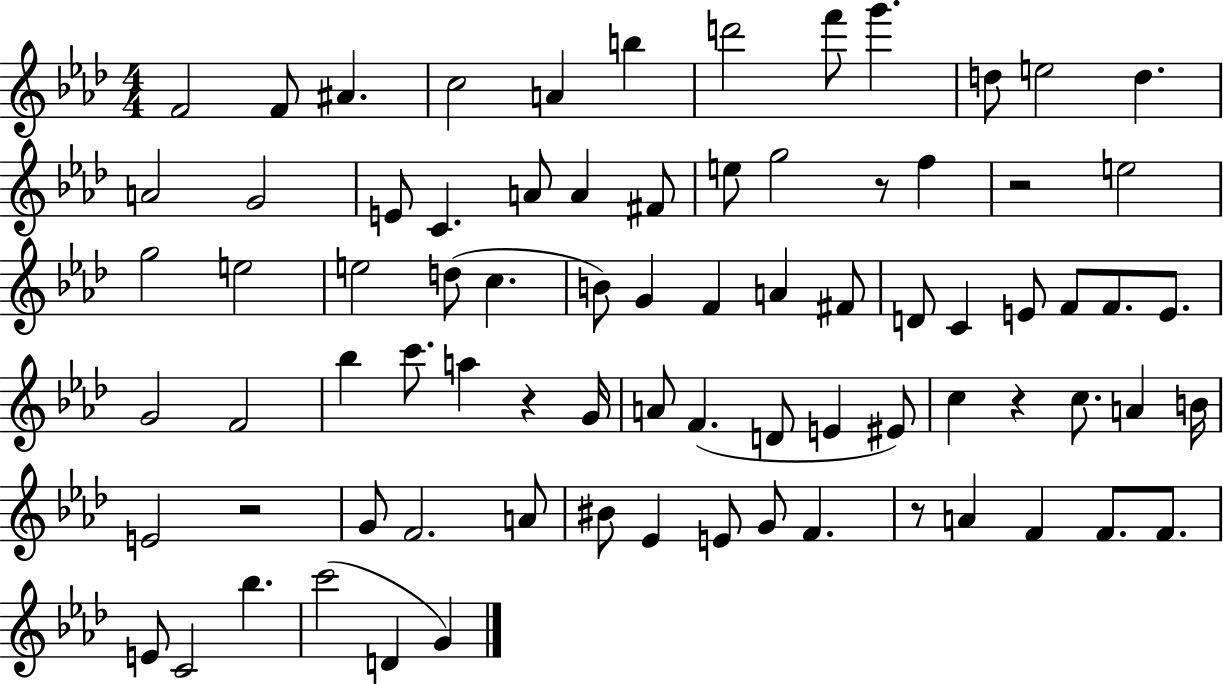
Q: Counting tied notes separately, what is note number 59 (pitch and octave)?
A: B#4